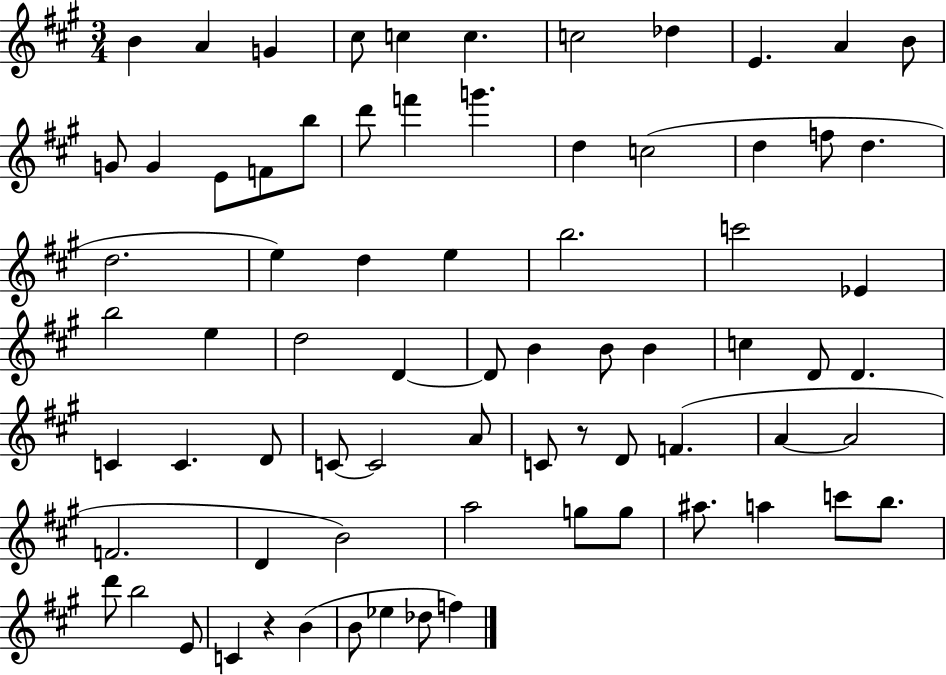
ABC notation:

X:1
T:
M:3/4
L:1/8
K:A
B2 A2 =G2 | c =c2 =c3 | =c4 _d2 | E3 A2 B |
=G =G2 E =F b | d' =f'2 =g'3 | d2 (=c4 | d2 =f d3 |
d6 | e2) d2 e2 | b6 | =c'4 _E2 |
b4 e2 | d4 D2- | D B2 B B2 | =c2 D D3 |
=C2 =C3 D | =C- =C4 A | =C z D (=F3 | A2- A4 |
=F6 | D2 B4) | a4 =g =g | ^a3/2 =a2 =c' b3/2 |
d' b4 E | =C2 z2 (B2 | B _e2 _d =f2) |]